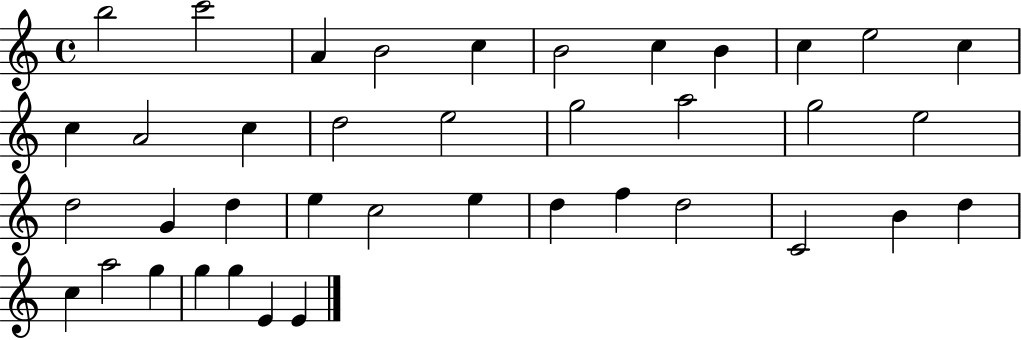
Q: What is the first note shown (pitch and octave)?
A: B5